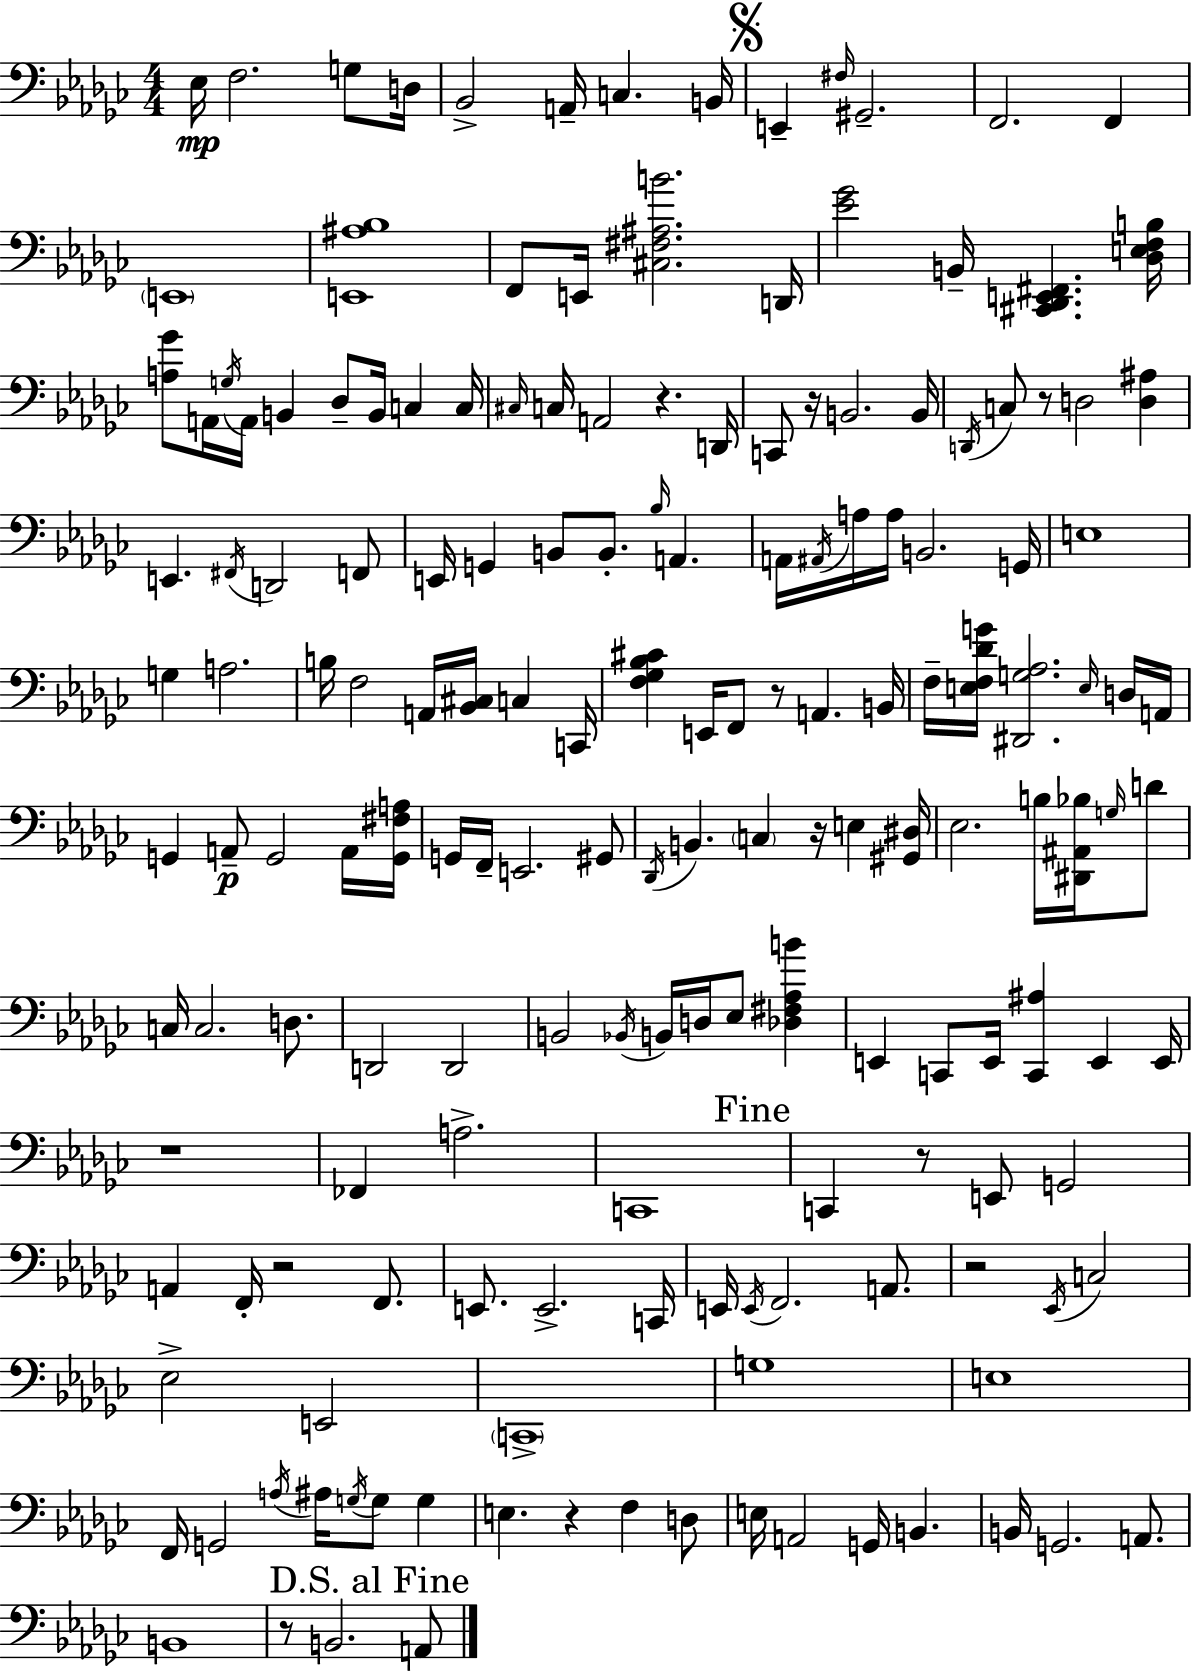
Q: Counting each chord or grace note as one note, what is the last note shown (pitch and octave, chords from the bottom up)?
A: A2